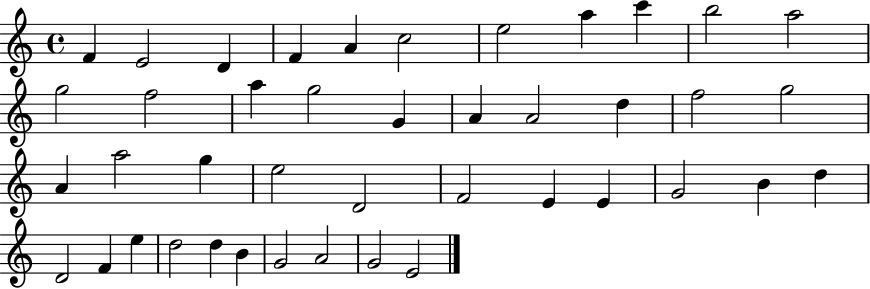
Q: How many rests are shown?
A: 0